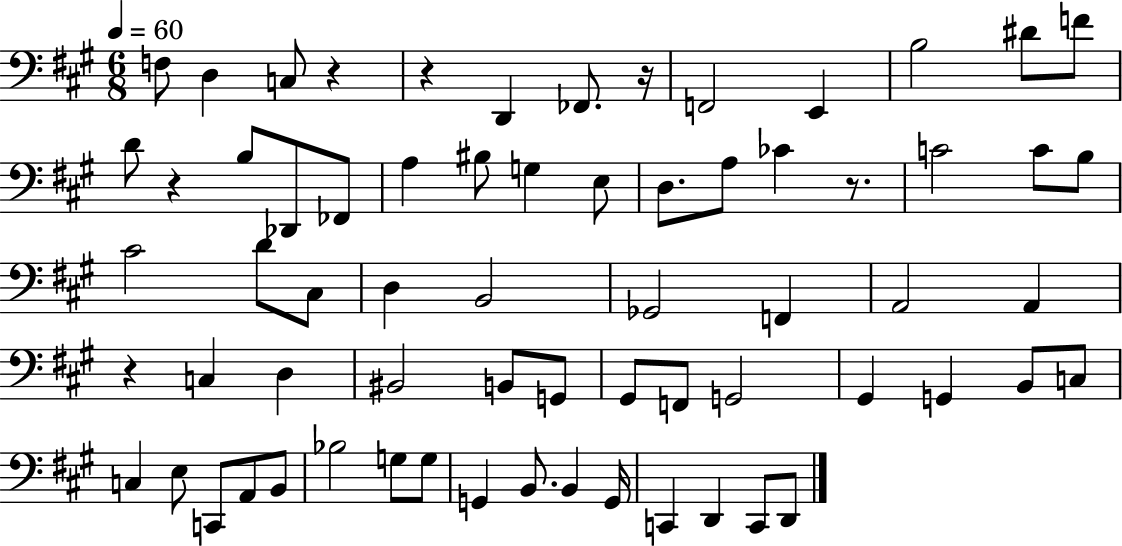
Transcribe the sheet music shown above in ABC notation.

X:1
T:
M:6/8
L:1/8
Q:1/4=60
K:A clef=bass
=F, D,2 =C, z2 | z2 D,,2 _F,,3/2 z/2 | =F,,4 E,,2 | B,4 ^D =F |
D z2 B, _D,, _F,, | A,2 ^B, =G,2 E, | D,3/2 A, _C2 z3/2 | =C4 =C B, |
C4 D C, | D,2 B,,4 | _G,,4 =F,,2 | A,,4 A,,2 |
z2 =C,2 D,2 | ^B,,4 =B,, =G,, | G,, =F,, =G,,4 | G,,2 =G,,2 B,, =C, |
=C,2 E, =C,, A,, B,, | _B,4 =G, =G, | =G,,2 B,,3/2 B,,2 =G,,/2 | =C,,2 D,,2 =C,, D,, |]